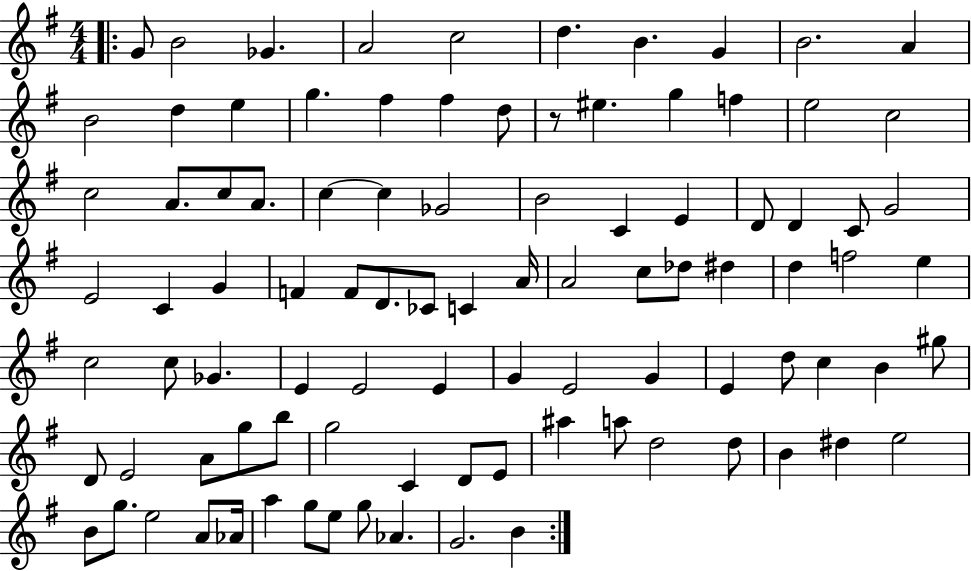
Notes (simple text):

G4/e B4/h Gb4/q. A4/h C5/h D5/q. B4/q. G4/q B4/h. A4/q B4/h D5/q E5/q G5/q. F#5/q F#5/q D5/e R/e E#5/q. G5/q F5/q E5/h C5/h C5/h A4/e. C5/e A4/e. C5/q C5/q Gb4/h B4/h C4/q E4/q D4/e D4/q C4/e G4/h E4/h C4/q G4/q F4/q F4/e D4/e. Cb4/e C4/q A4/s A4/h C5/e Db5/e D#5/q D5/q F5/h E5/q C5/h C5/e Gb4/q. E4/q E4/h E4/q G4/q E4/h G4/q E4/q D5/e C5/q B4/q G#5/e D4/e E4/h A4/e G5/e B5/e G5/h C4/q D4/e E4/e A#5/q A5/e D5/h D5/e B4/q D#5/q E5/h B4/e G5/e. E5/h A4/e Ab4/s A5/q G5/e E5/e G5/e Ab4/q. G4/h. B4/q